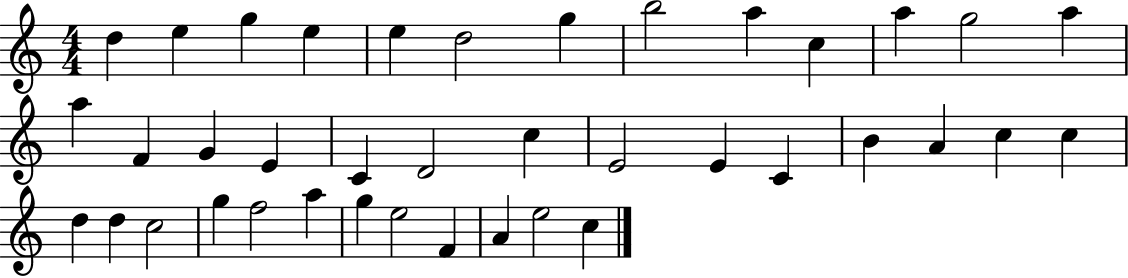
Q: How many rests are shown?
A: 0